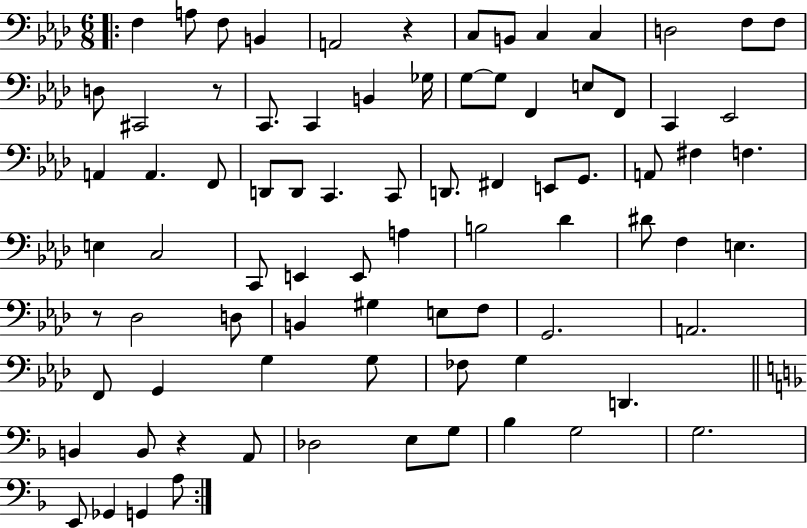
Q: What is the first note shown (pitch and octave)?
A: F3